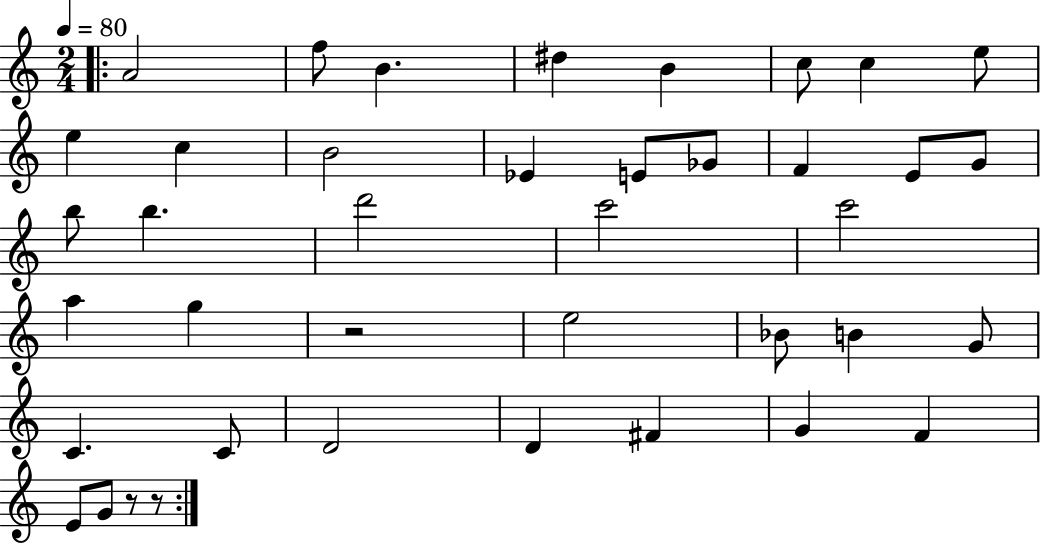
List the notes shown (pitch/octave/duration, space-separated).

A4/h F5/e B4/q. D#5/q B4/q C5/e C5/q E5/e E5/q C5/q B4/h Eb4/q E4/e Gb4/e F4/q E4/e G4/e B5/e B5/q. D6/h C6/h C6/h A5/q G5/q R/h E5/h Bb4/e B4/q G4/e C4/q. C4/e D4/h D4/q F#4/q G4/q F4/q E4/e G4/e R/e R/e